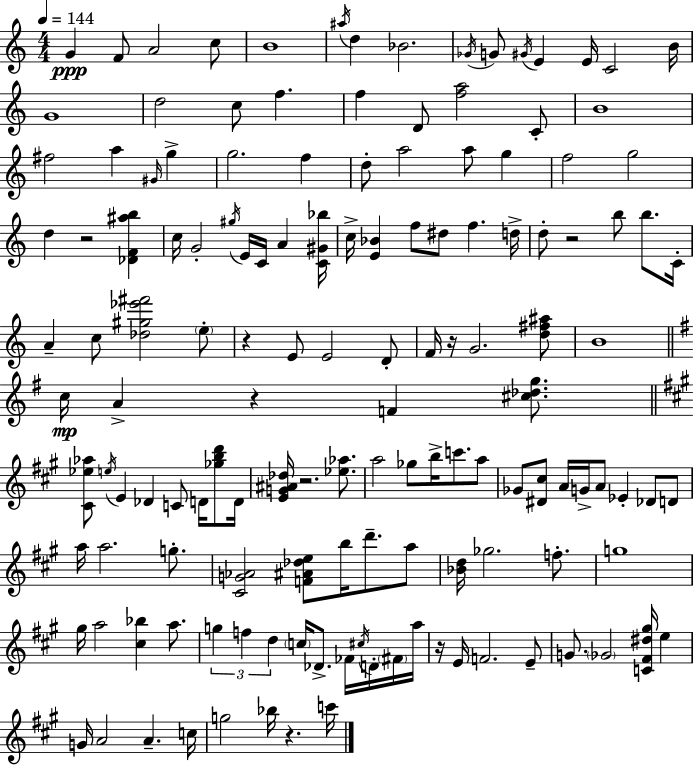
X:1
T:
M:4/4
L:1/8
Q:1/4=144
K:C
!ppp!G2 F A4 c | B8 | {/^a/2} d2 _B6 | {/_G/2} =G {/^G/2} E2 E/2 C4 B/2 |
G8 | d4 c f3 | f2 D [fa]4 .C | B8 |
^f4 a2 {^G/2} !accent!=g2 | g6 f2 | .d a4 a g2 | f4 g4 |
d2 z4 [_DF^ab]2 | c/2 .G4 {/^g/2} E/2 C/2 A2 [C^G_b]/2 | !accent!c/2 [E_B]2 f ^d f3 !accent!=d/2 | .d z4 b b3/2 .C/2 |
!tenuto!A2 c [_d^g_e'^f']4 .=e | z2 E E4 .D | F/2 z/2 G6 [d^f^a] | B8 ||
K:G
!mp!c/2 !accent!A2 z2 =F2 [^c_dg]3/2 ||
K:A
[C_e_a] {/=e/2} =E2 _D2 =C =D/2 [_gb=d'] =D/2 | [E=G^A_d]/2 z6 [_e_a]3/2 | a4 _g !accent!b/2 =c'3/2 a | _G [^Dc] A/2 !accent!=G/2 A ._E2 _D =D |
a/2 a6 .=g3/2 | [C=G_A]4 [=F^A_de] b/2 !tenuto!=d'3/2 =a | [_Bd]/2 _g6 .=f3/2 | =g8 |
g/2 a4 [c_b]2 a3/2 | (3=g2 =f2 d2 =c/2 !accent!_D3/2 _F/2 {/^c/2} .=D/2 ^F/2 a/2 | z/2 E/2 =F6 !tenuto!E | =G3/2 _G4 [=CF^d^g]/2 e2 |
=G/2 A4 !tenuto!A3 =c/2 | =g4 _b/2 z3 =c'/2 |]